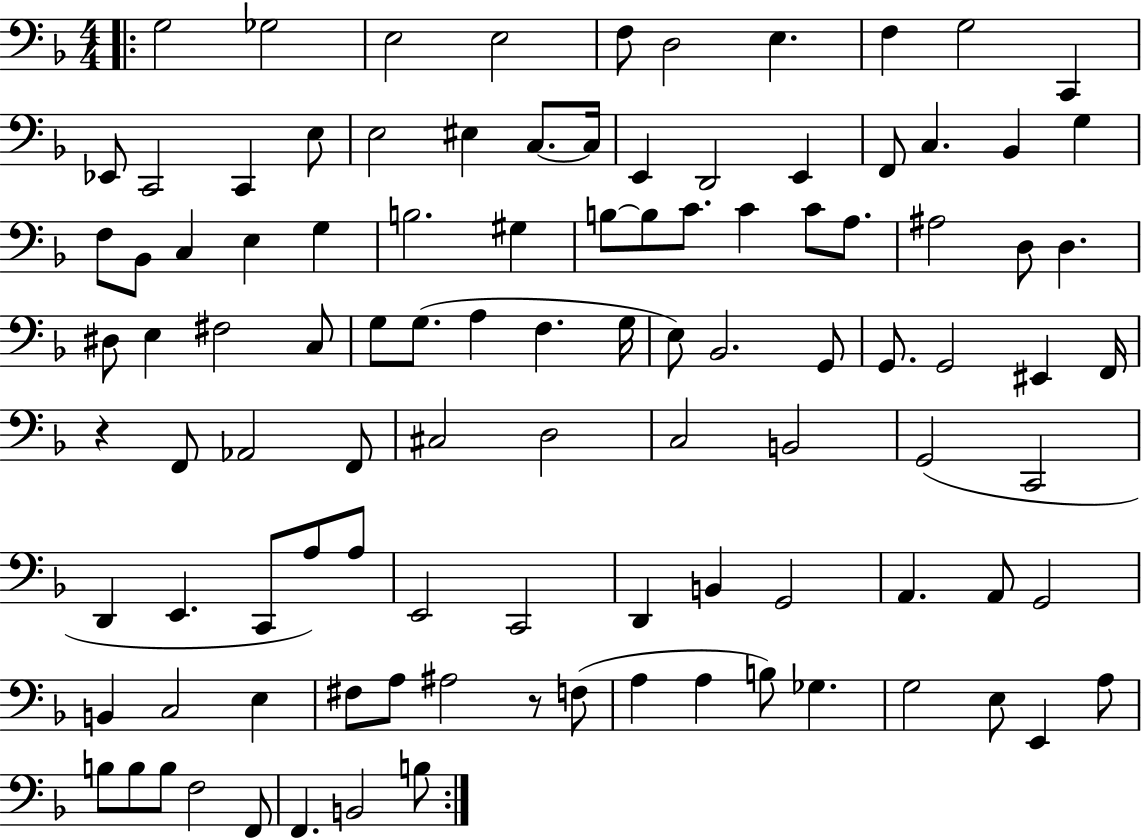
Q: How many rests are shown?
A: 2